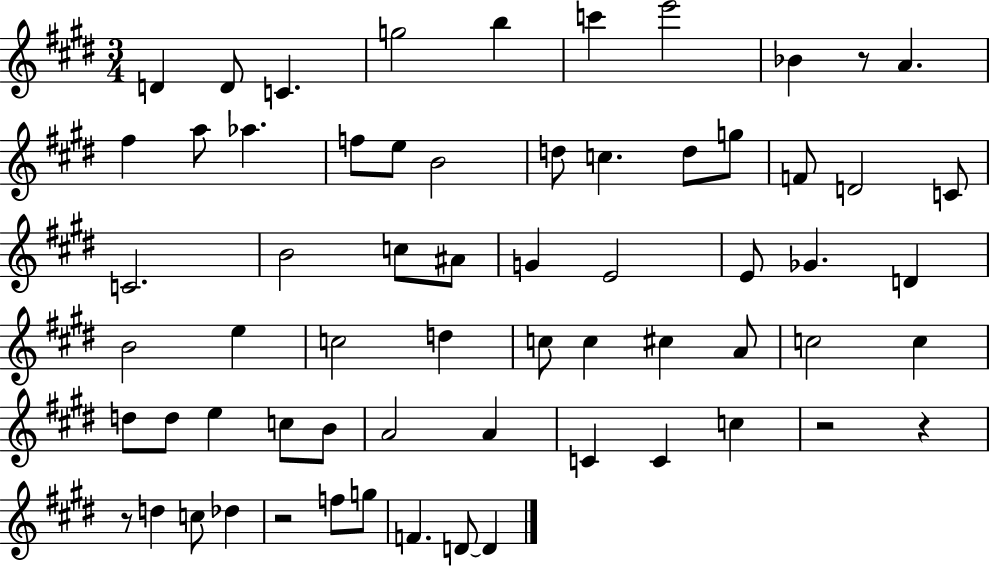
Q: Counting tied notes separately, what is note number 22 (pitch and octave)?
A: C4